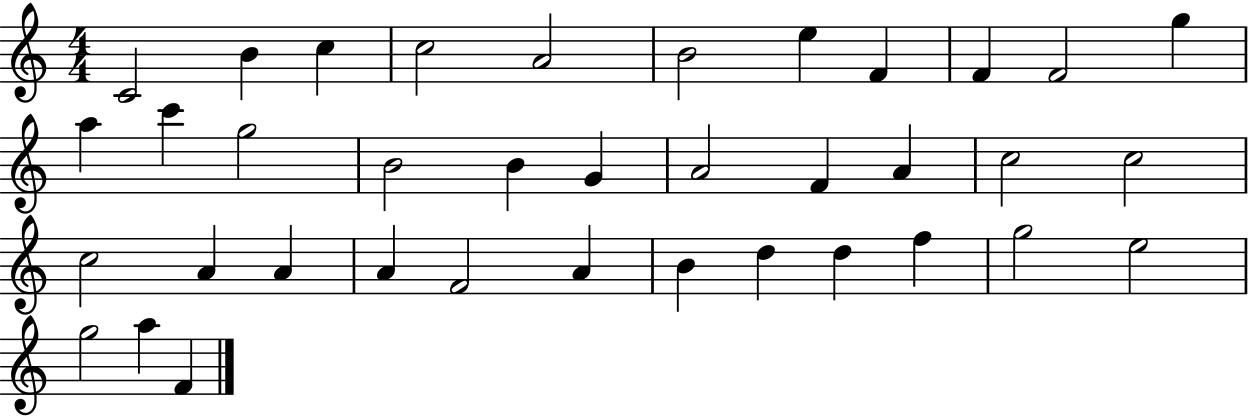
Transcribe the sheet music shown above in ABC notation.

X:1
T:
M:4/4
L:1/8
K:C
C4 B2 c2 | c4 A4 | B4 e2 F2 | F2 F4 g2 |
a2 c'2 g4 | B4 B2 G2 | A4 F2 A2 | c4 c4 |
c4 A2 A2 | A2 F4 A2 | B2 d2 d2 f2 | g4 e4 |
g4 a2 F2 |]